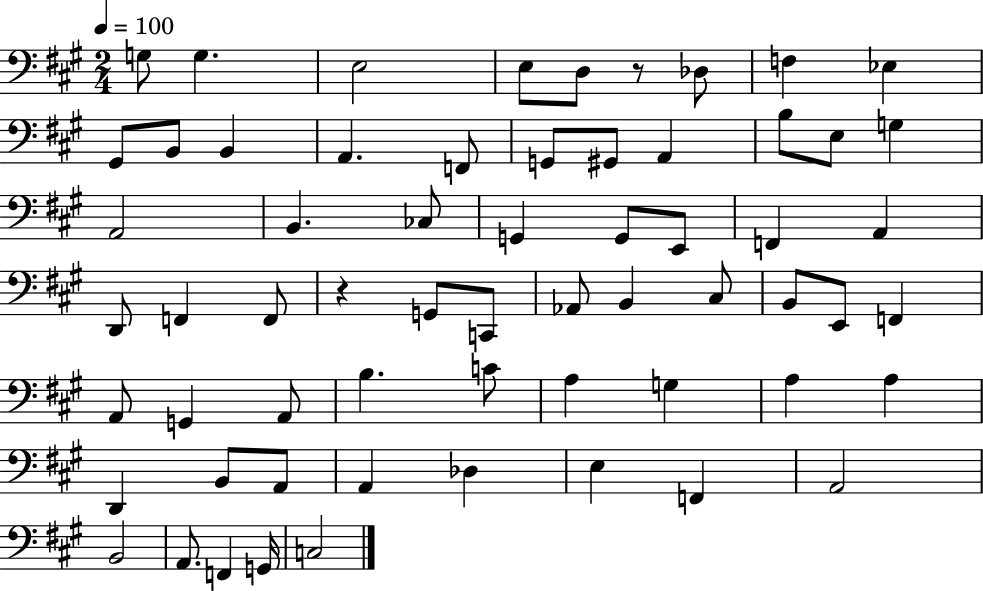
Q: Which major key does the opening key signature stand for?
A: A major